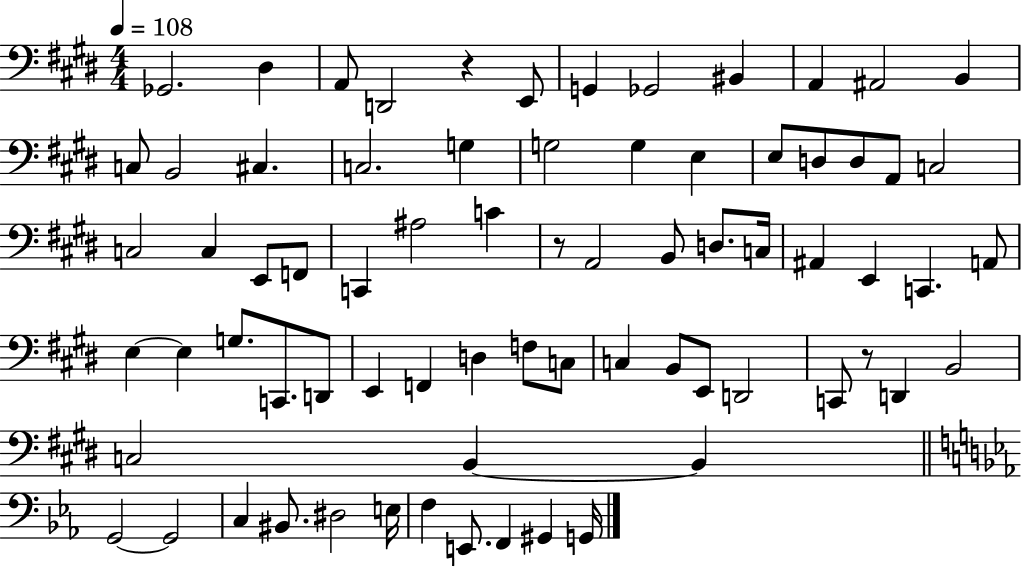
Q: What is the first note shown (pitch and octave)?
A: Gb2